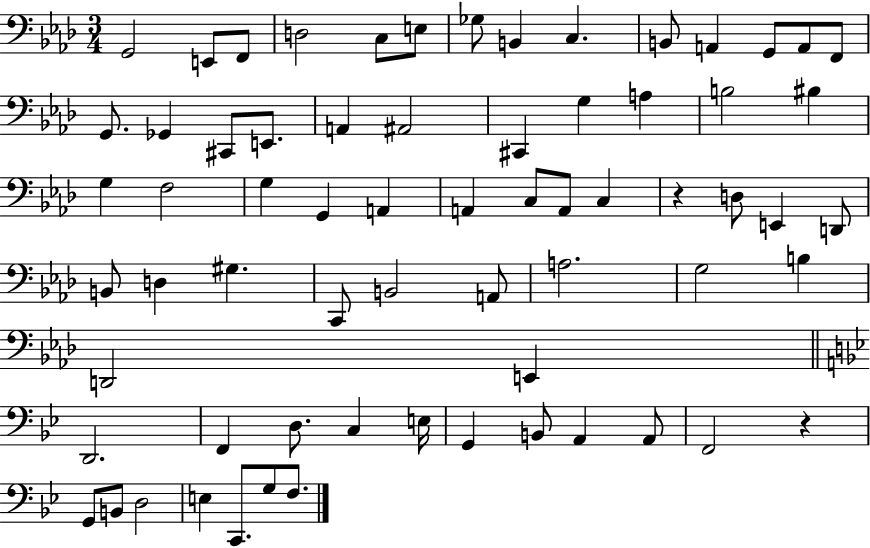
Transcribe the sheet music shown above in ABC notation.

X:1
T:
M:3/4
L:1/8
K:Ab clef=bass
G,,4 =E,, F,, | =D,4 C, =E, | _G, =B,,2 C,3 | =B,, =A,,2 G,, =A,, F,, |
G,,3/2 _G,,2 ^C,, =E,,3/2 | =A,,2 ^A,,4 | ^C,,2 G,2 =A,2 | =B,4 ^B,2 |
G,2 F,4 | G,2 G,,2 =A,,2 | =A,,2 C, =A,, C,2 | z2 =D, =E,,2 =D,, |
=B,, =D,2 ^G,3 | C,, =B,,4 =A,, | =A,6 | G,4 =B,2 |
=D,,4 =E,,2 ||
K:Bb clef=bass
D,,6 | F,,2 D,3/2 C,2 =E,/2 | G,,2 =B,, A,,2 A,, | F,,4 z2 |
G,, =B,, D,4 | =E,2 C,,3/2 G, F,3/2 |]